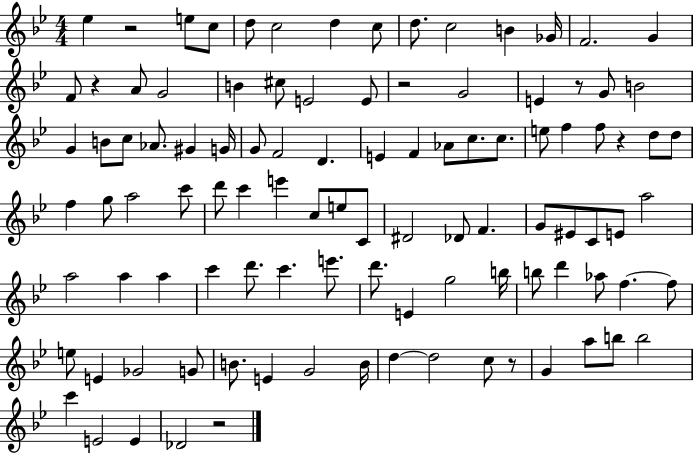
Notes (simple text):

Eb5/q R/h E5/e C5/e D5/e C5/h D5/q C5/e D5/e. C5/h B4/q Gb4/s F4/h. G4/q F4/e R/q A4/e G4/h B4/q C#5/e E4/h E4/e R/h G4/h E4/q R/e G4/e B4/h G4/q B4/e C5/e Ab4/e. G#4/q G4/s G4/e F4/h D4/q. E4/q F4/q Ab4/e C5/e. C5/e. E5/e F5/q F5/e R/q D5/e D5/e F5/q G5/e A5/h C6/e D6/e C6/q E6/q C5/e E5/e C4/e D#4/h Db4/e F4/q. G4/e E#4/e C4/e E4/e A5/h A5/h A5/q A5/q C6/q D6/e. C6/q. E6/e. D6/e. E4/q G5/h B5/s B5/e D6/q Ab5/e F5/q. F5/e E5/e E4/q Gb4/h G4/e B4/e. E4/q G4/h B4/s D5/q D5/h C5/e R/e G4/q A5/e B5/e B5/h C6/q E4/h E4/q Db4/h R/h